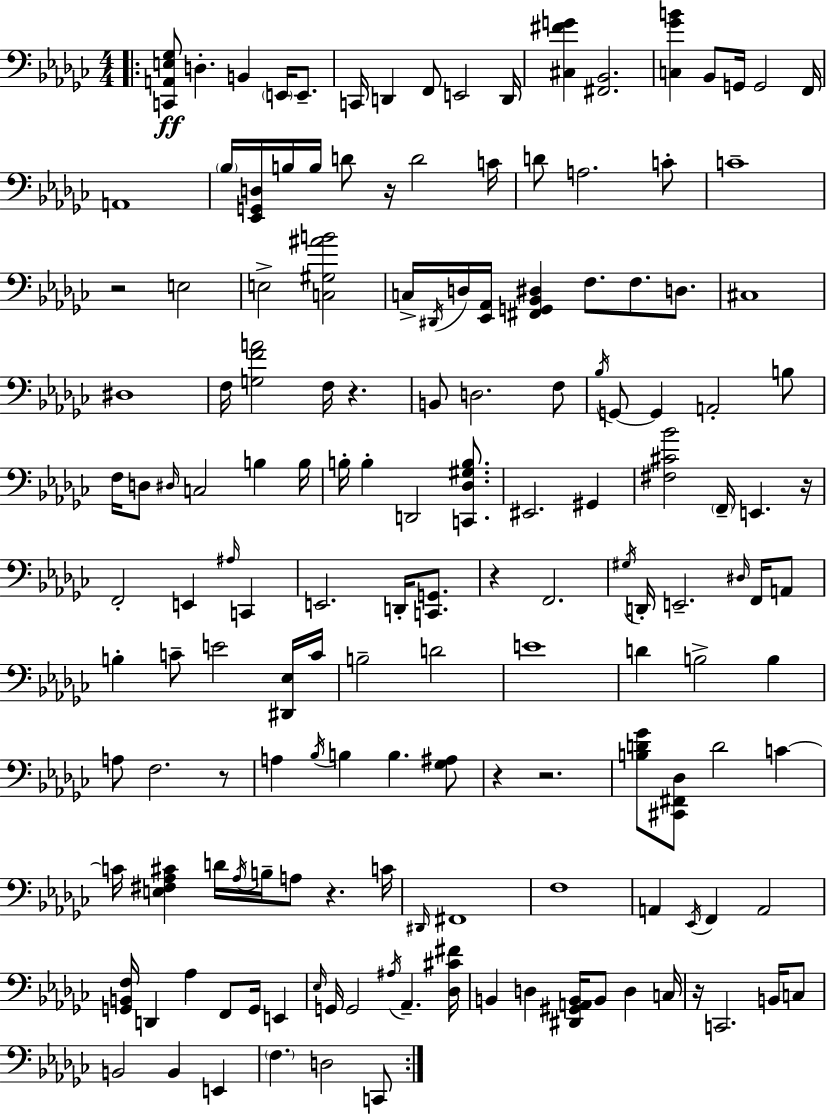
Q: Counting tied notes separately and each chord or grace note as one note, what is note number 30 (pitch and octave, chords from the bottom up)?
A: E3